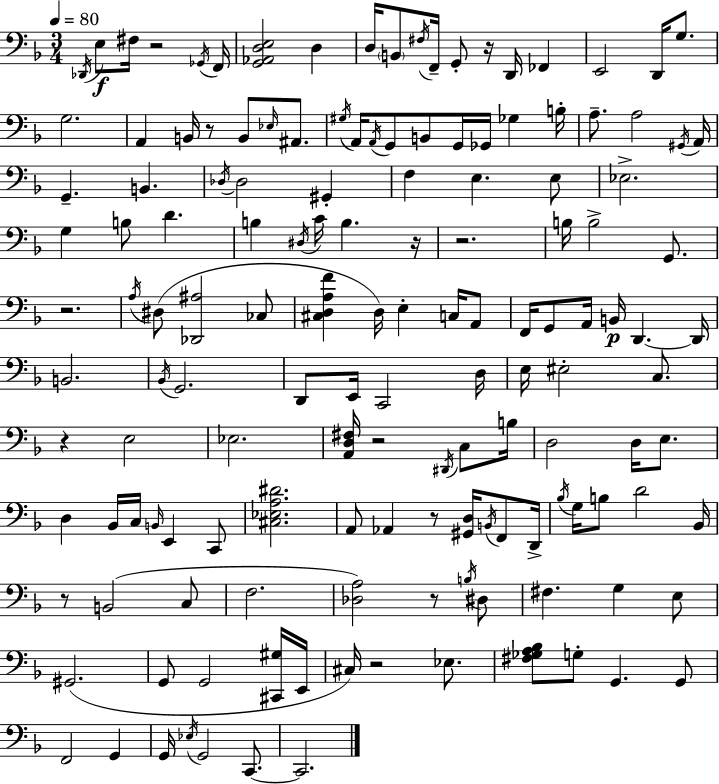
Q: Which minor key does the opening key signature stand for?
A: D minor